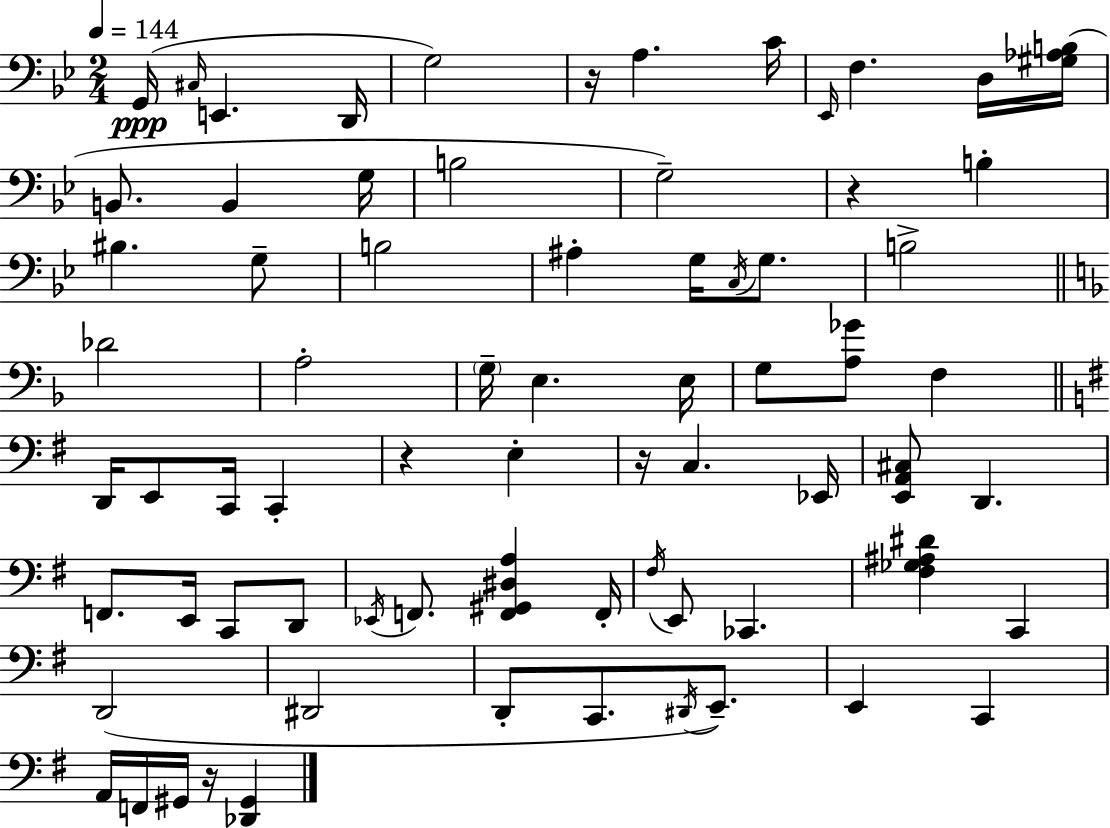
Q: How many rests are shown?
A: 5